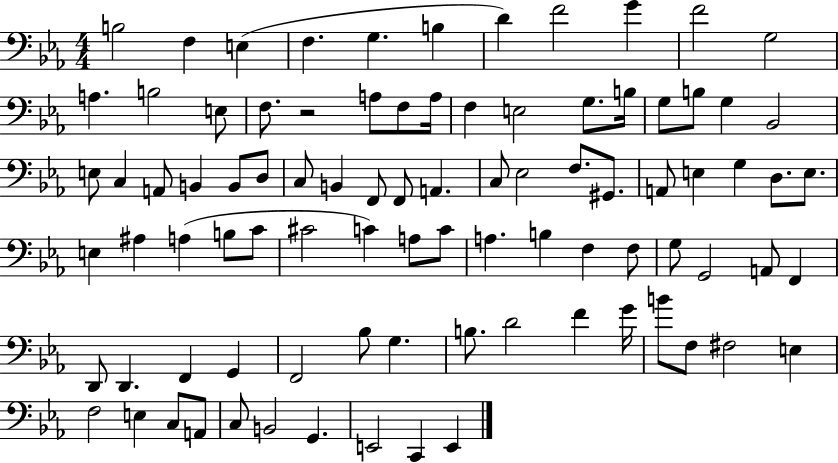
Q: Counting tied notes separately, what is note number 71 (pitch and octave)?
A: B3